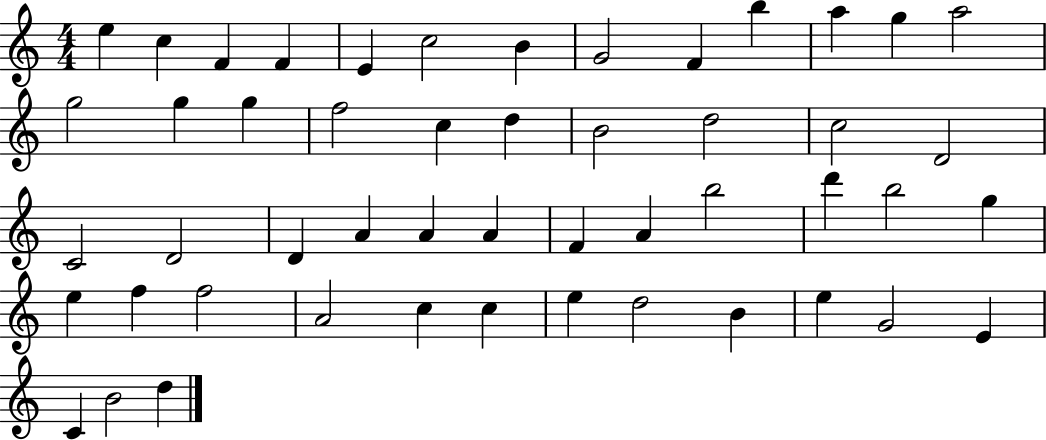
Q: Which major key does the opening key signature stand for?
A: C major